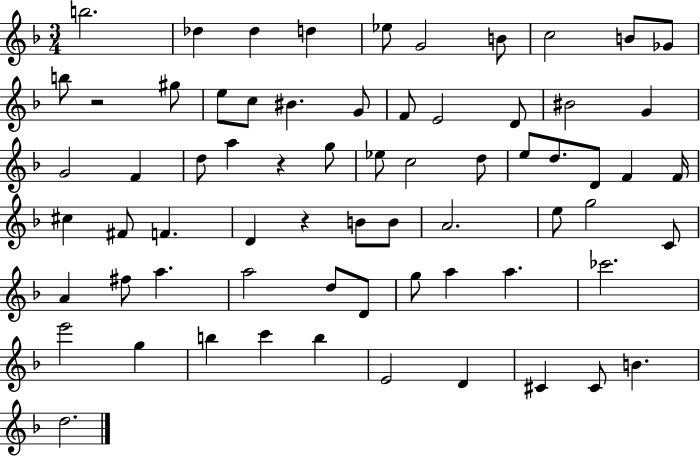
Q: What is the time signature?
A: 3/4